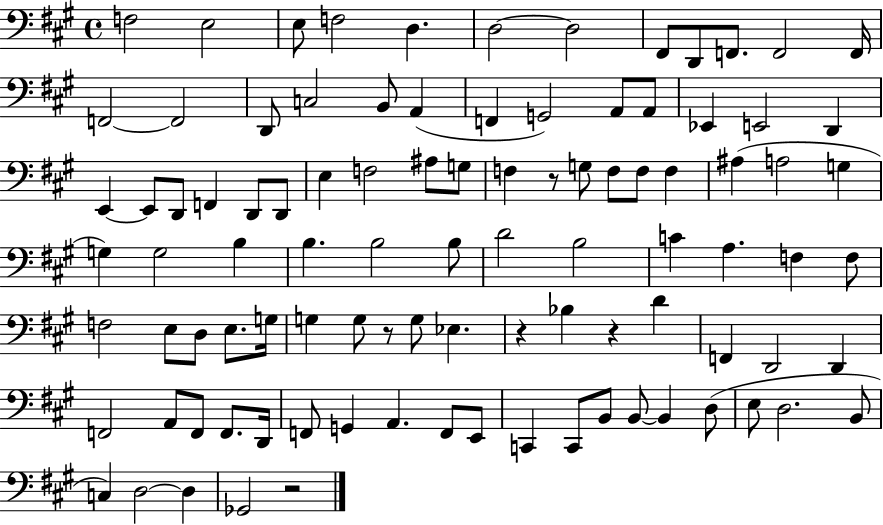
F3/h E3/h E3/e F3/h D3/q. D3/h D3/h F#2/e D2/e F2/e. F2/h F2/s F2/h F2/h D2/e C3/h B2/e A2/q F2/q G2/h A2/e A2/e Eb2/q E2/h D2/q E2/q E2/e D2/e F2/q D2/e D2/e E3/q F3/h A#3/e G3/e F3/q R/e G3/e F3/e F3/e F3/q A#3/q A3/h G3/q G3/q G3/h B3/q B3/q. B3/h B3/e D4/h B3/h C4/q A3/q. F3/q F3/e F3/h E3/e D3/e E3/e. G3/s G3/q G3/e R/e G3/e Eb3/q. R/q Bb3/q R/q D4/q F2/q D2/h D2/q F2/h A2/e F2/e F2/e. D2/s F2/e G2/q A2/q. F2/e E2/e C2/q C2/e B2/e B2/e B2/q D3/e E3/e D3/h. B2/e C3/q D3/h D3/q Gb2/h R/h